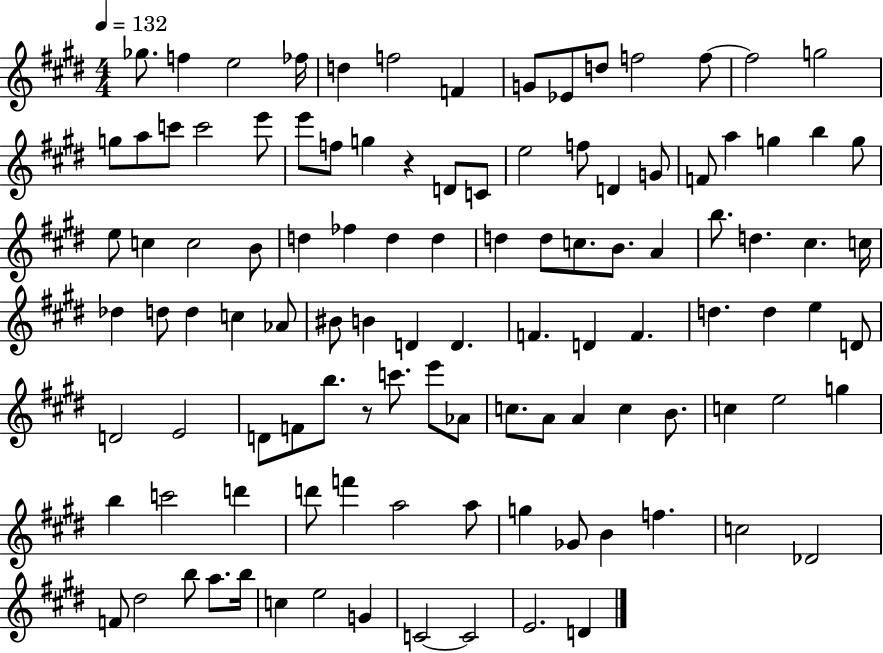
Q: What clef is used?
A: treble